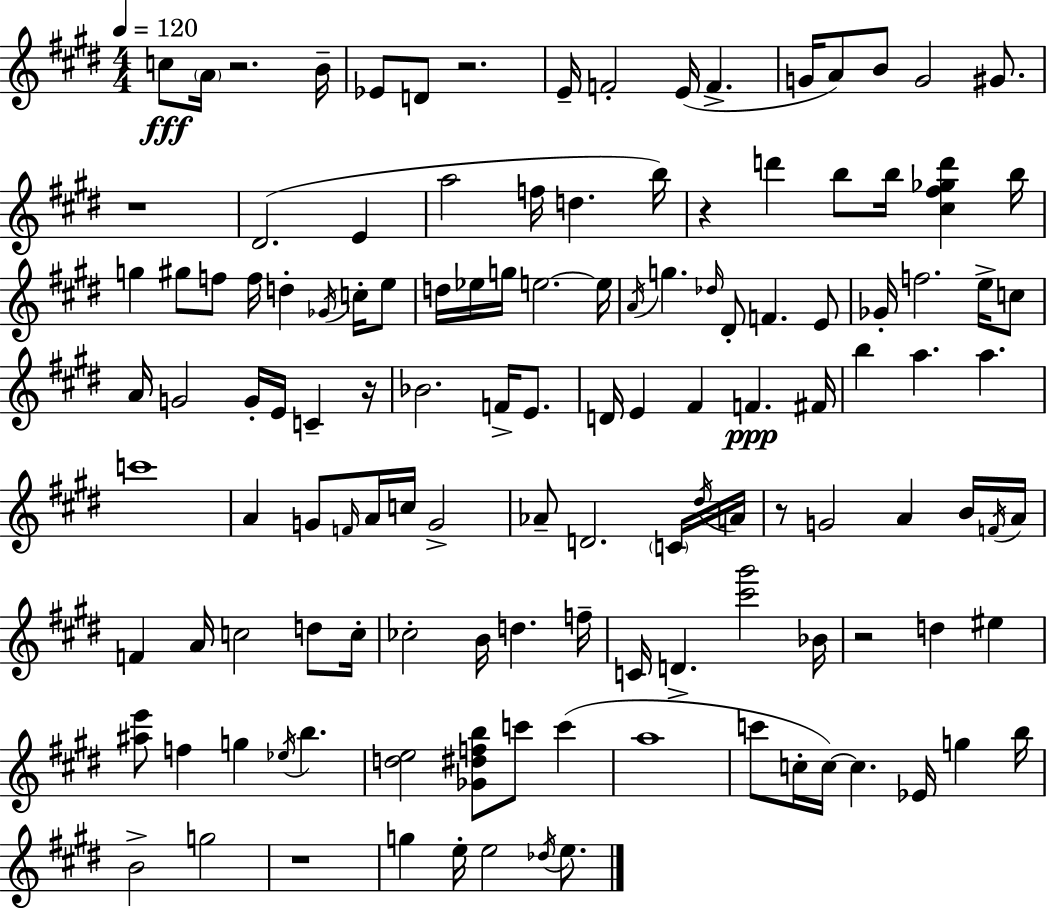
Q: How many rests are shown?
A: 8